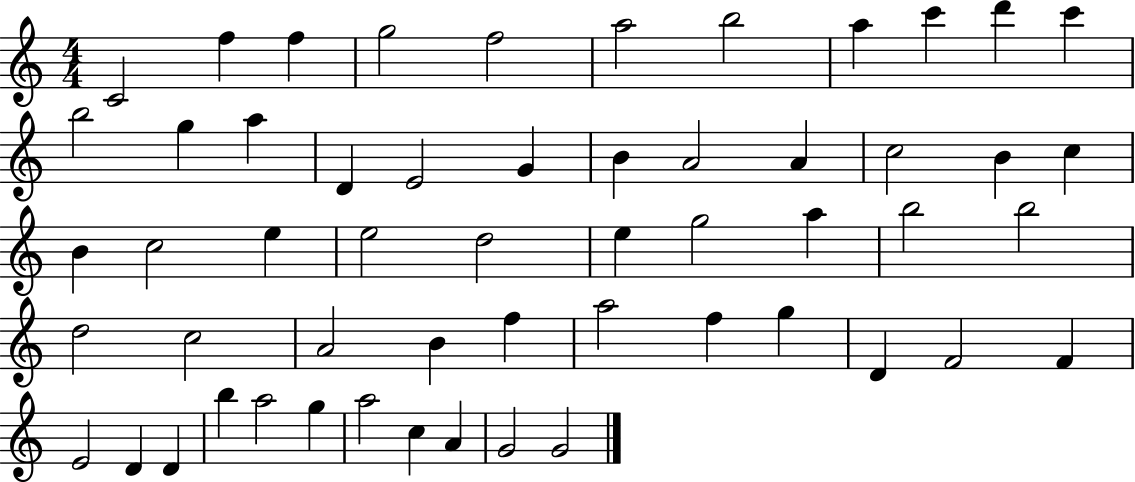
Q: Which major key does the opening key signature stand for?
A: C major